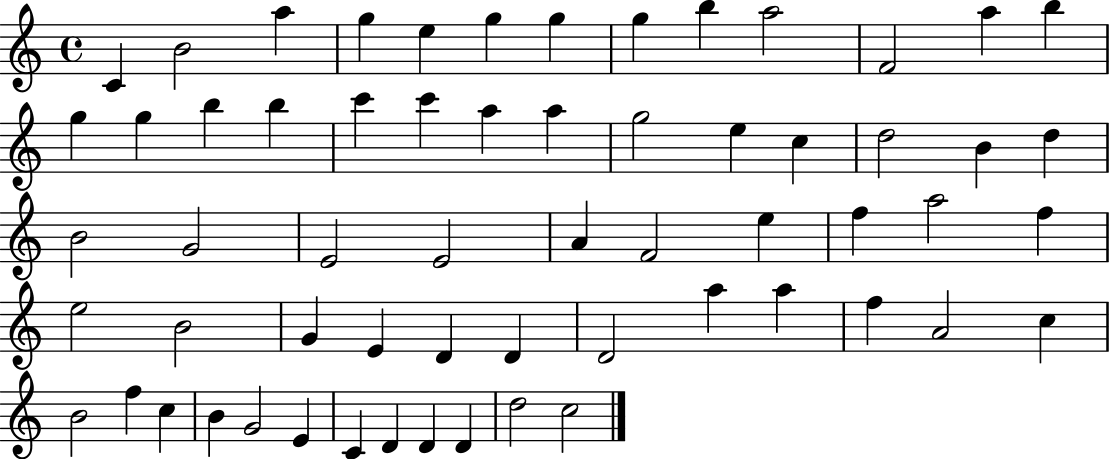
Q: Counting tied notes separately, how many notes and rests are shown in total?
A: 61